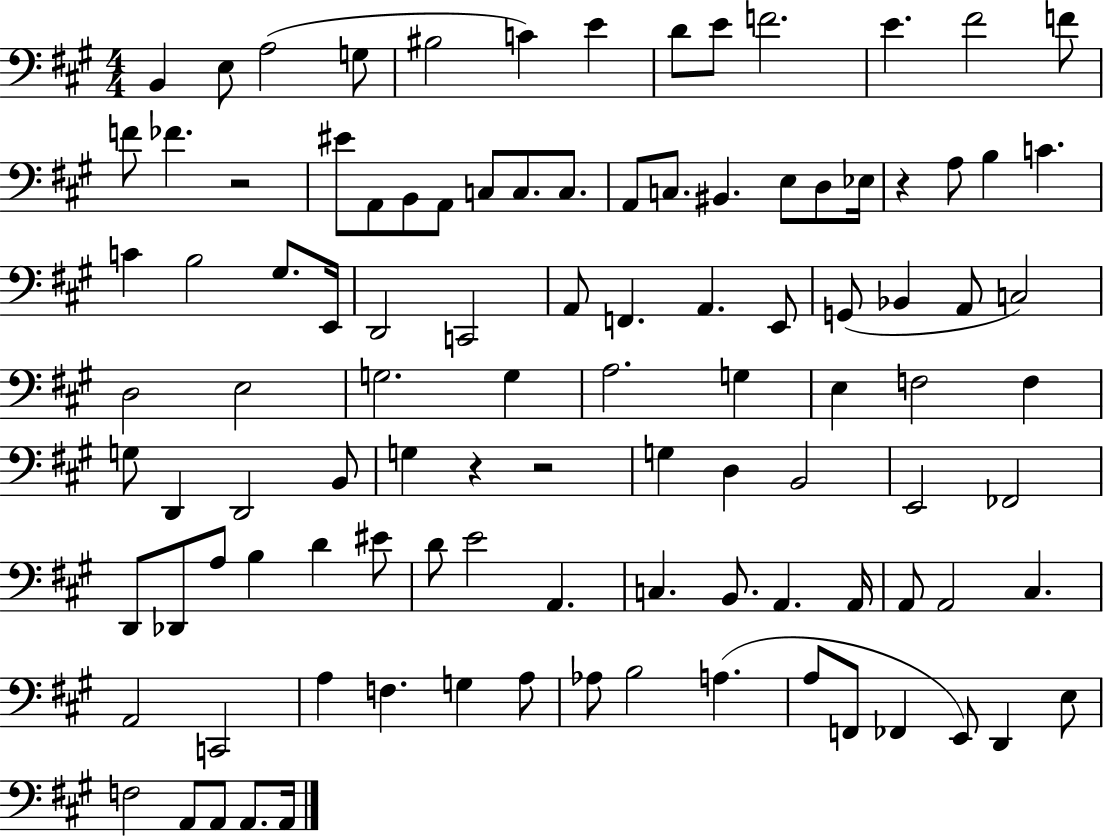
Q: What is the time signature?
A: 4/4